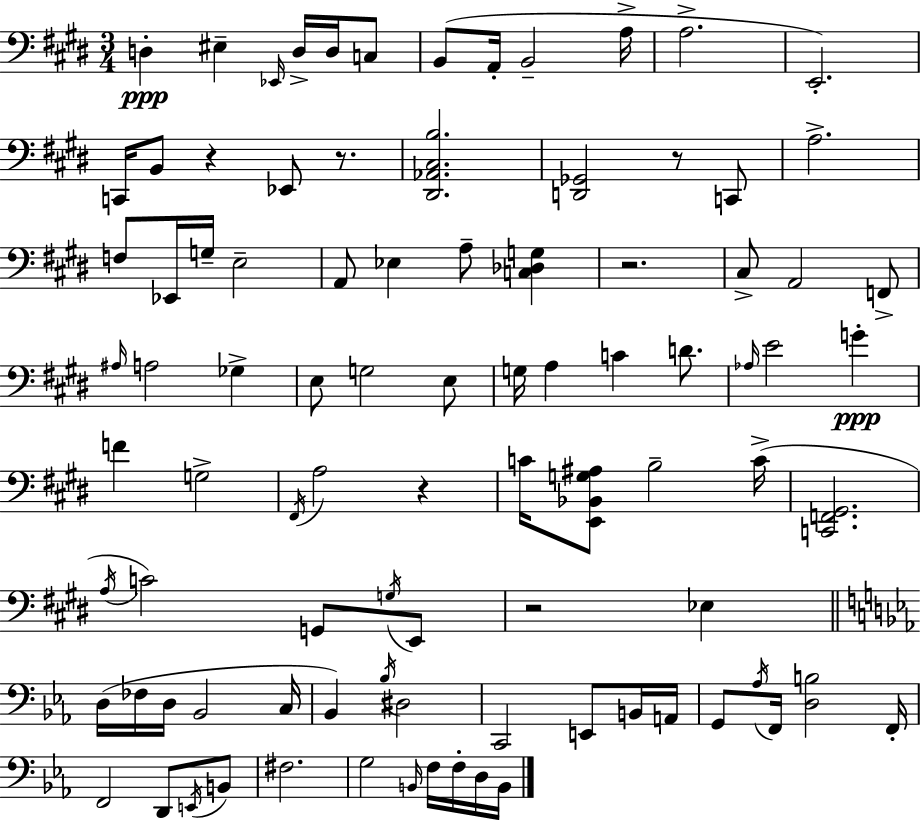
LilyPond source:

{
  \clef bass
  \numericTimeSignature
  \time 3/4
  \key e \major
  d4-.\ppp eis4-- \grace { ees,16 } d16-> d16 c8 | b,8( a,16-. b,2-- a16-> | a2.-> | e,2.-.) | \break c,16 b,8 r4 ees,8 r8. | <dis, aes, cis b>2. | <d, ges,>2 r8 c,8 | a2.-> | \break f8 ees,16 g16-- e2-- | a,8 ees4 a8-- <c des g>4 | r2. | cis8-> a,2 f,8-> | \break \grace { ais16 } a2 ges4-> | e8 g2 e8 | g16 a4 c'4 d'8. | \grace { aes16 } e'2 g'4-.\ppp | \break f'4 g2-> | \acciaccatura { fis,16 } a2 r4 | c'16 <e, bes, g ais>8 b2-- c'16->( | <c, f, gis,>2. | \break \acciaccatura { a16 }) c'2 g,8 \acciaccatura { g16 } e,8 | r2 ees4 | \bar "||" \break \key c \minor d16( fes16 d16 bes,2 c16 | bes,4) \acciaccatura { bes16 } dis2 | c,2 e,8 b,16 a,16 | g,8 \acciaccatura { aes16 } f,16 <d b>2 f,16-. | \break f,2 d,8 \acciaccatura { e,16 } b,8 | fis2. | g2 \grace { b,16 } f16 f16-. d16 b,16 | \bar "|."
}